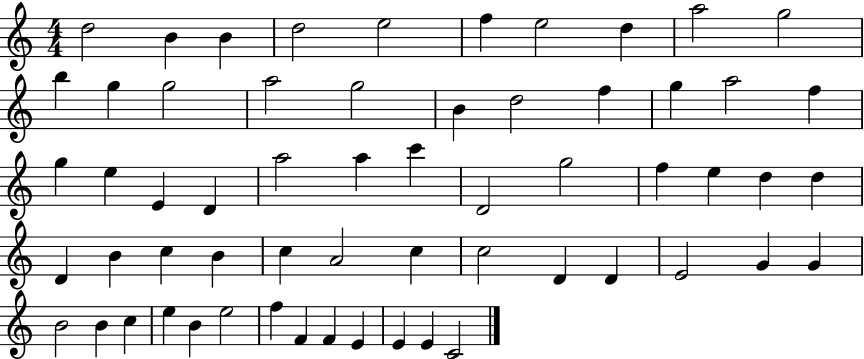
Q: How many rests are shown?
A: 0